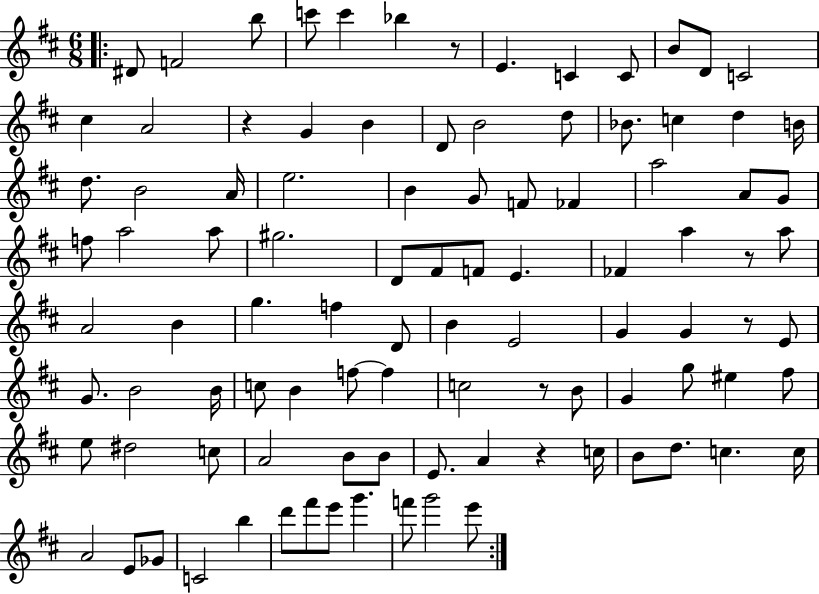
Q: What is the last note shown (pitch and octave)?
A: E6